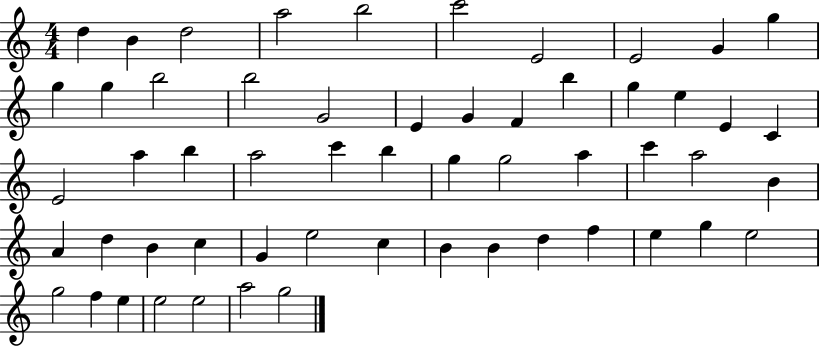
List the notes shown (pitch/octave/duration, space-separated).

D5/q B4/q D5/h A5/h B5/h C6/h E4/h E4/h G4/q G5/q G5/q G5/q B5/h B5/h G4/h E4/q G4/q F4/q B5/q G5/q E5/q E4/q C4/q E4/h A5/q B5/q A5/h C6/q B5/q G5/q G5/h A5/q C6/q A5/h B4/q A4/q D5/q B4/q C5/q G4/q E5/h C5/q B4/q B4/q D5/q F5/q E5/q G5/q E5/h G5/h F5/q E5/q E5/h E5/h A5/h G5/h